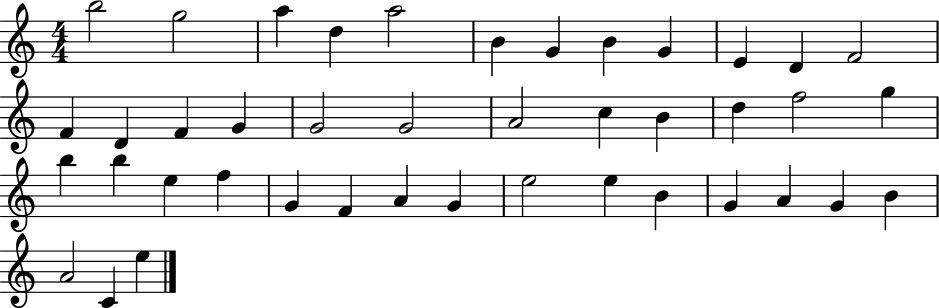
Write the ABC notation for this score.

X:1
T:
M:4/4
L:1/8
K:C
b4 g4 | a2 d2 a4 | B2 G2 B2 G2 | E2 D2 F4 |
F2 D2 F2 G2 | G4 G4 | A4 c2 B2 | d2 f4 g2 |
b2 b2 e2 f2 | G2 F2 A2 G2 | e4 e2 B2 | G2 A2 G2 B2 |
A4 C2 e2 |]